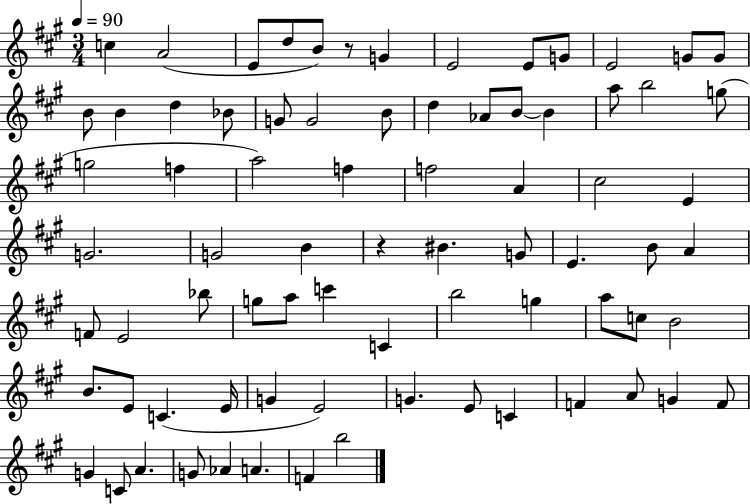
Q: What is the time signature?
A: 3/4